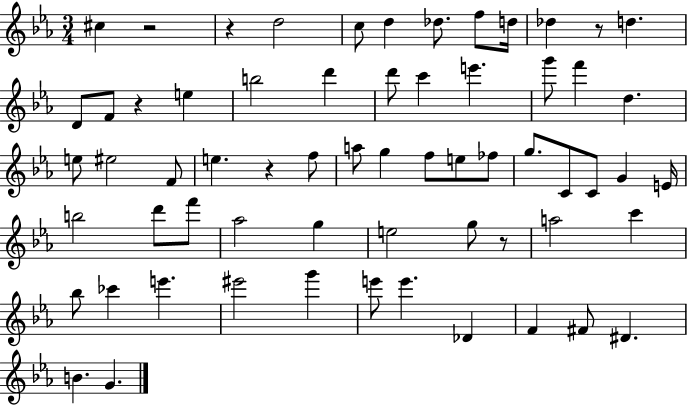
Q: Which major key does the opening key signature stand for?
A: Eb major